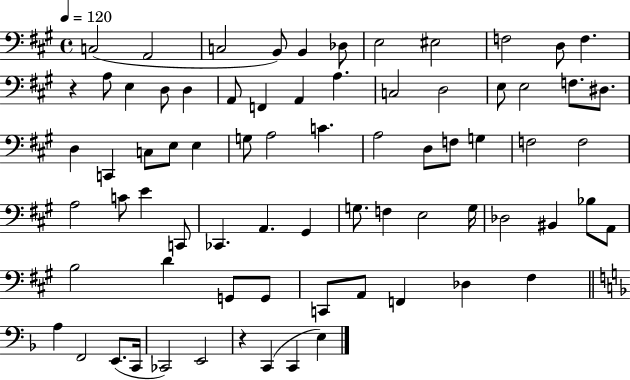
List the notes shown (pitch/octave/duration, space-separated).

C3/h A2/h C3/h B2/e B2/q Db3/e E3/h E#3/h F3/h D3/e F3/q. R/q A3/e E3/q D3/e D3/q A2/e F2/q A2/q A3/q. C3/h D3/h E3/e E3/h F3/e. D#3/e. D3/q C2/q C3/e E3/e E3/q G3/e A3/h C4/q. A3/h D3/e F3/e G3/q F3/h F3/h A3/h C4/e E4/q C2/e Cb2/q. A2/q. G#2/q G3/e. F3/q E3/h G3/s Db3/h B#2/q Bb3/e A2/e B3/h D4/q G2/e G2/e C2/e A2/e F2/q Db3/q F#3/q A3/q F2/h E2/e. C2/s Cb2/h E2/h R/q C2/q C2/q E3/q